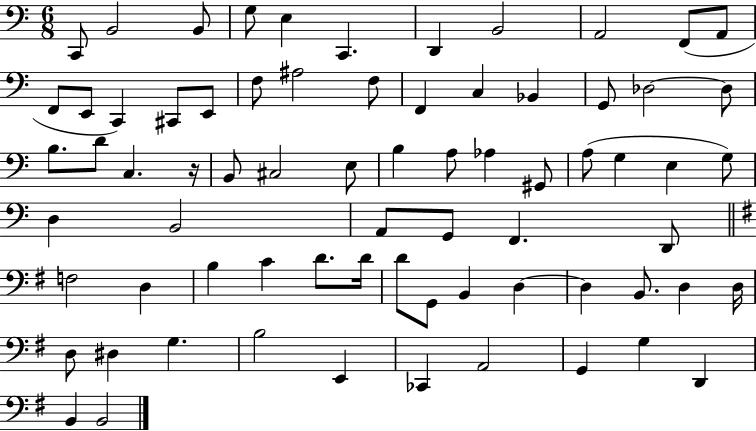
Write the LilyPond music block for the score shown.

{
  \clef bass
  \numericTimeSignature
  \time 6/8
  \key c \major
  c,8 b,2 b,8 | g8 e4 c,4. | d,4 b,2 | a,2 f,8( a,8 | \break f,8 e,8 c,4) cis,8 e,8 | f8 ais2 f8 | f,4 c4 bes,4 | g,8 des2~ des8 | \break b8. d'8 c4. r16 | b,8 cis2 e8 | b4 a8 aes4 gis,8 | a8( g4 e4 g8) | \break d4 b,2 | a,8 g,8 f,4. d,8 | \bar "||" \break \key e \minor f2 d4 | b4 c'4 d'8. d'16 | d'8 g,8 b,4 d4~ | d4 b,8. d4 d16 | \break d8 dis4 g4. | b2 e,4 | ces,4 a,2 | g,4 g4 d,4 | \break b,4 b,2 | \bar "|."
}